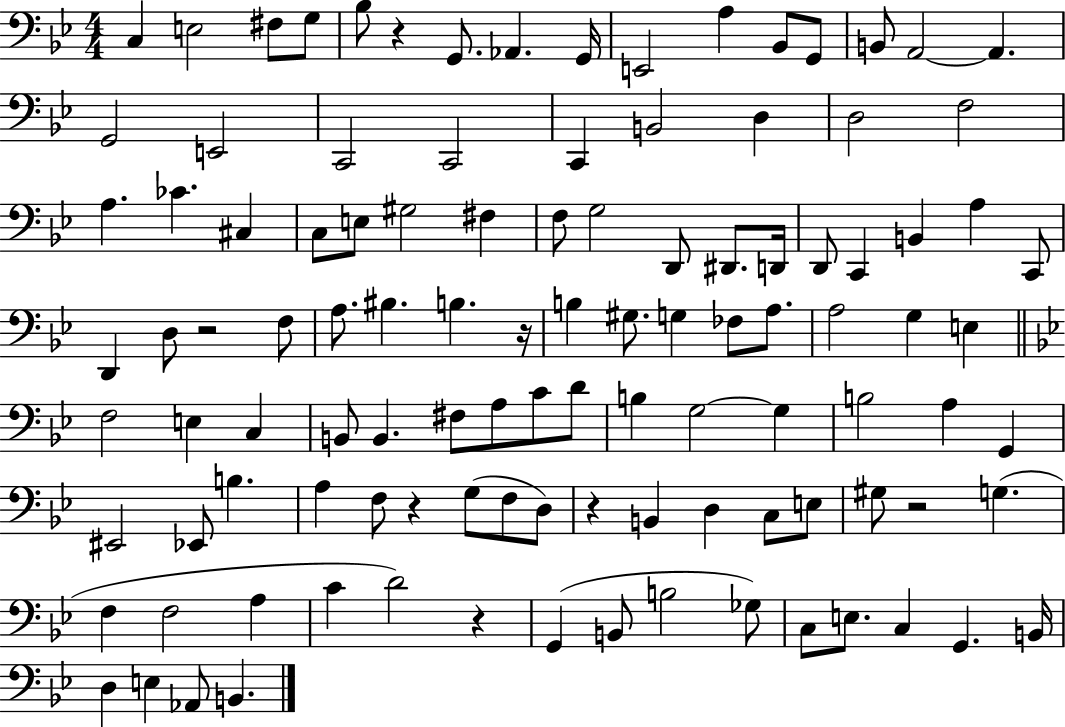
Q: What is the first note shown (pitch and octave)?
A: C3